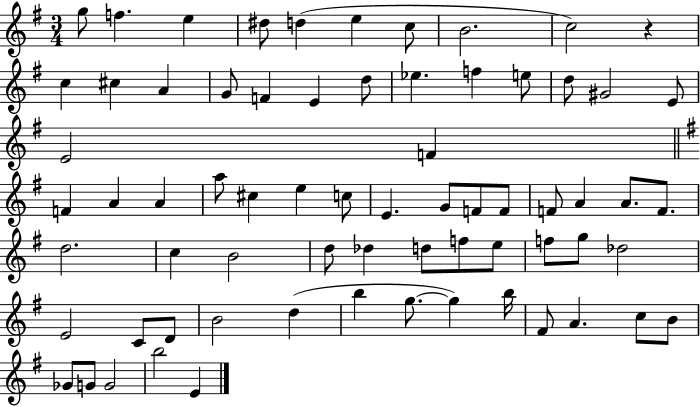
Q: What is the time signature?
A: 3/4